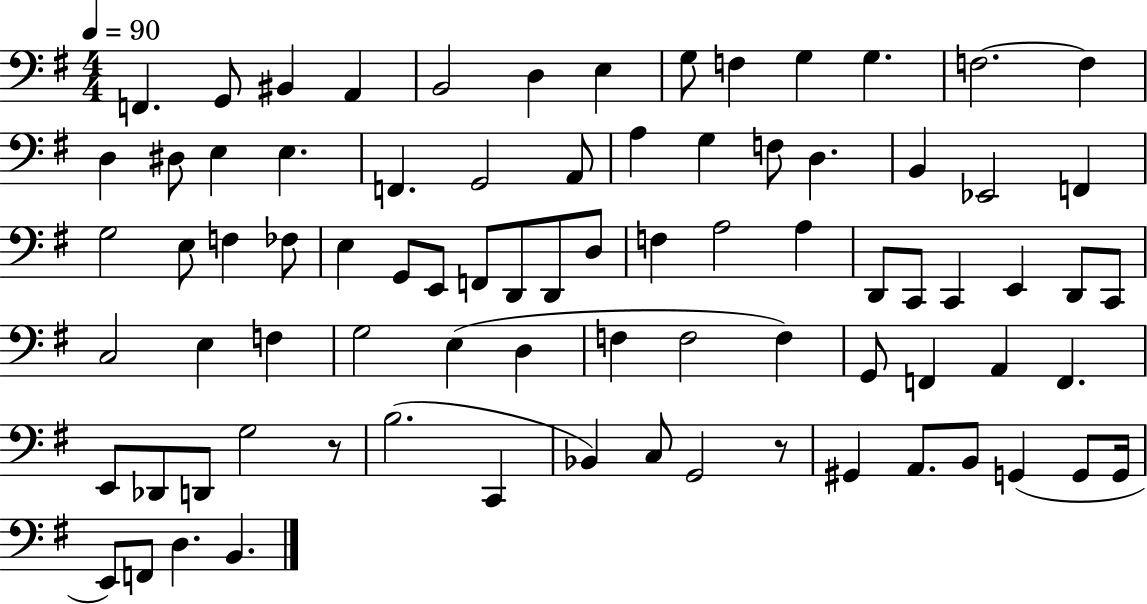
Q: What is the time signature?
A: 4/4